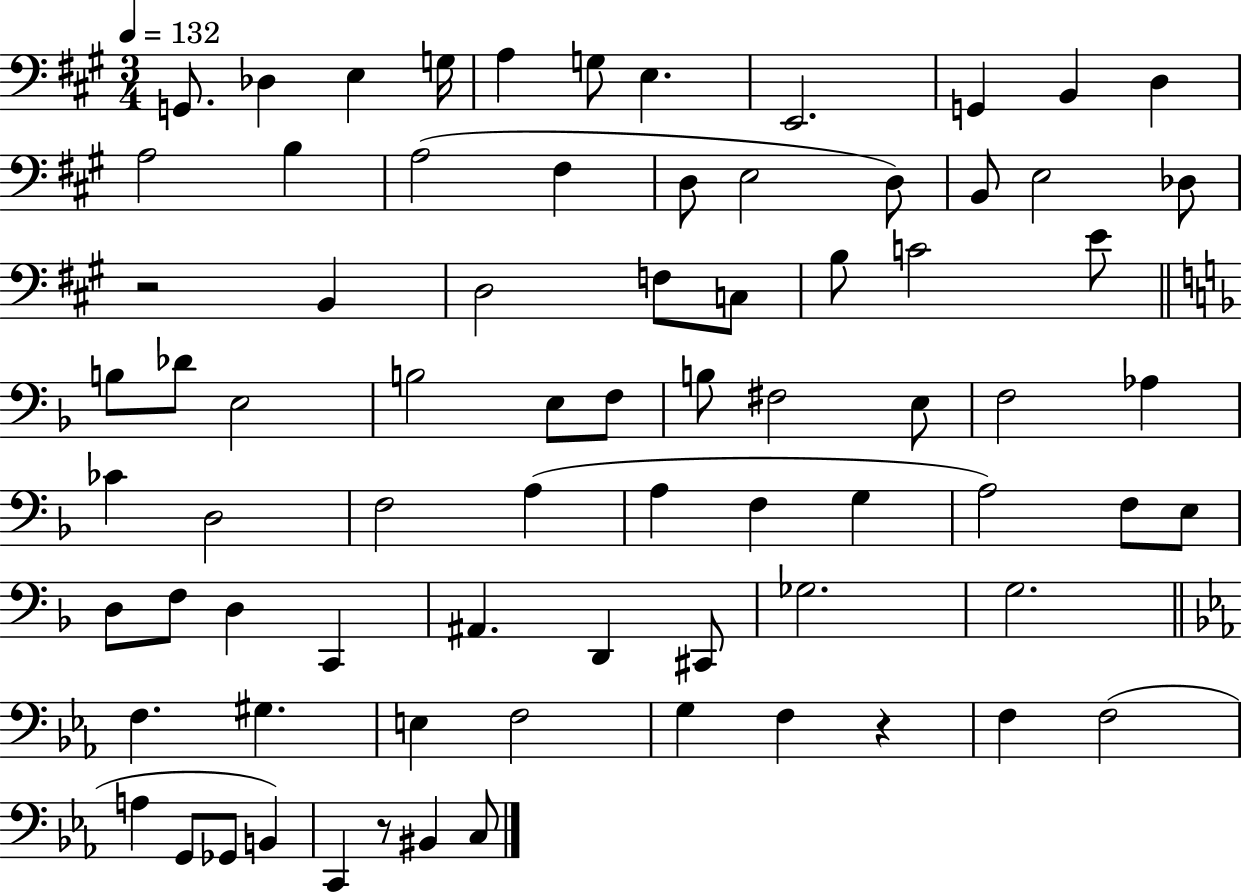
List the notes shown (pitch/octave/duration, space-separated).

G2/e. Db3/q E3/q G3/s A3/q G3/e E3/q. E2/h. G2/q B2/q D3/q A3/h B3/q A3/h F#3/q D3/e E3/h D3/e B2/e E3/h Db3/e R/h B2/q D3/h F3/e C3/e B3/e C4/h E4/e B3/e Db4/e E3/h B3/h E3/e F3/e B3/e F#3/h E3/e F3/h Ab3/q Cb4/q D3/h F3/h A3/q A3/q F3/q G3/q A3/h F3/e E3/e D3/e F3/e D3/q C2/q A#2/q. D2/q C#2/e Gb3/h. G3/h. F3/q. G#3/q. E3/q F3/h G3/q F3/q R/q F3/q F3/h A3/q G2/e Gb2/e B2/q C2/q R/e B#2/q C3/e